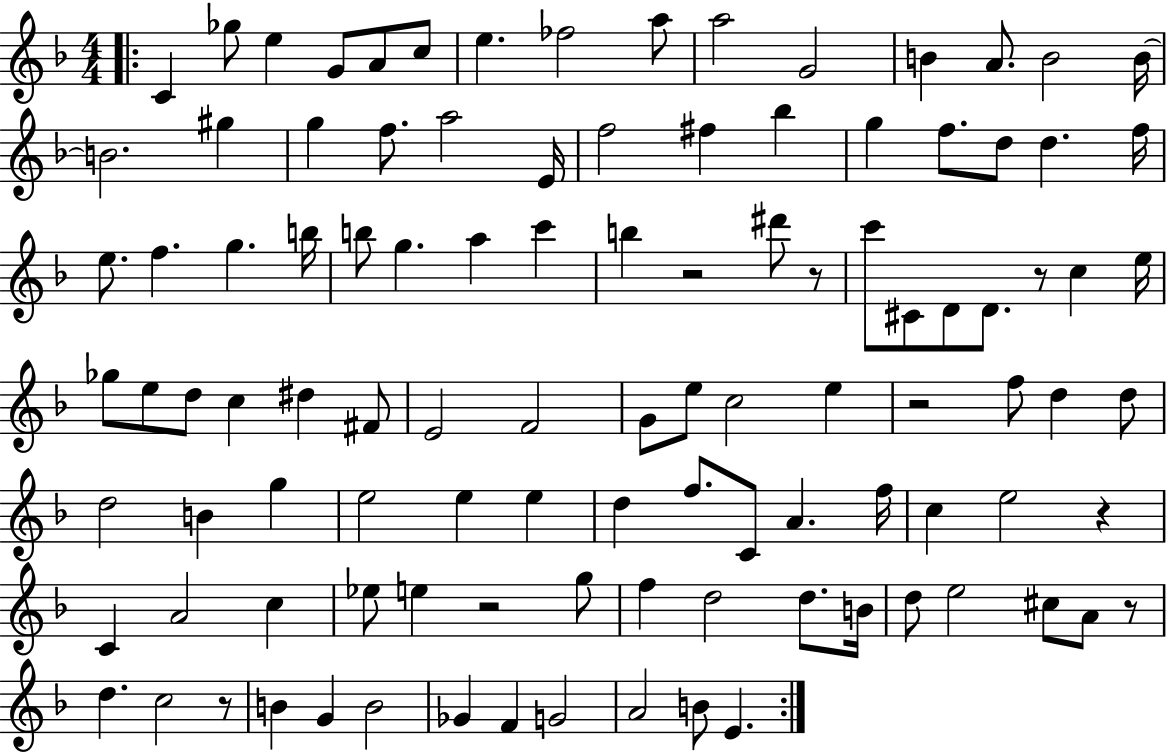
{
  \clef treble
  \numericTimeSignature
  \time 4/4
  \key f \major
  \repeat volta 2 { \bar ".|:" c'4 ges''8 e''4 g'8 a'8 c''8 | e''4. fes''2 a''8 | a''2 g'2 | b'4 a'8. b'2 b'16~ | \break b'2. gis''4 | g''4 f''8. a''2 e'16 | f''2 fis''4 bes''4 | g''4 f''8. d''8 d''4. f''16 | \break e''8. f''4. g''4. b''16 | b''8 g''4. a''4 c'''4 | b''4 r2 dis'''8 r8 | c'''8 cis'8 d'8 d'8. r8 c''4 e''16 | \break ges''8 e''8 d''8 c''4 dis''4 fis'8 | e'2 f'2 | g'8 e''8 c''2 e''4 | r2 f''8 d''4 d''8 | \break d''2 b'4 g''4 | e''2 e''4 e''4 | d''4 f''8. c'8 a'4. f''16 | c''4 e''2 r4 | \break c'4 a'2 c''4 | ees''8 e''4 r2 g''8 | f''4 d''2 d''8. b'16 | d''8 e''2 cis''8 a'8 r8 | \break d''4. c''2 r8 | b'4 g'4 b'2 | ges'4 f'4 g'2 | a'2 b'8 e'4. | \break }
}